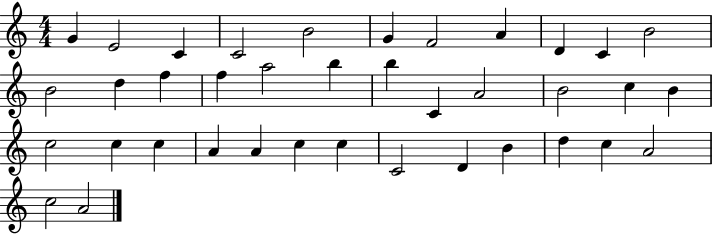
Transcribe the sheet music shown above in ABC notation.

X:1
T:
M:4/4
L:1/8
K:C
G2 E4 C2 | C4 B4 | G2 F4 A2 | D2 C2 B4 |
B4 d2 f2 | f2 a4 b2 | b2 C2 A4 | B4 c2 B2 |
c4 c2 c2 | A2 A2 c2 c2 | C4 D2 B2 | d2 c2 A4 |
c4 A4 |]